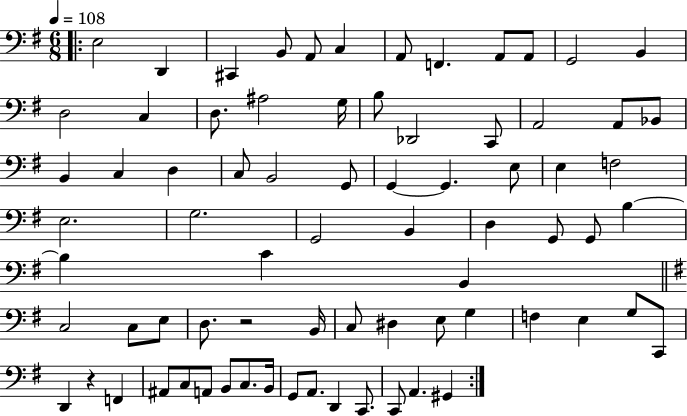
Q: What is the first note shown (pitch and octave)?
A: E3